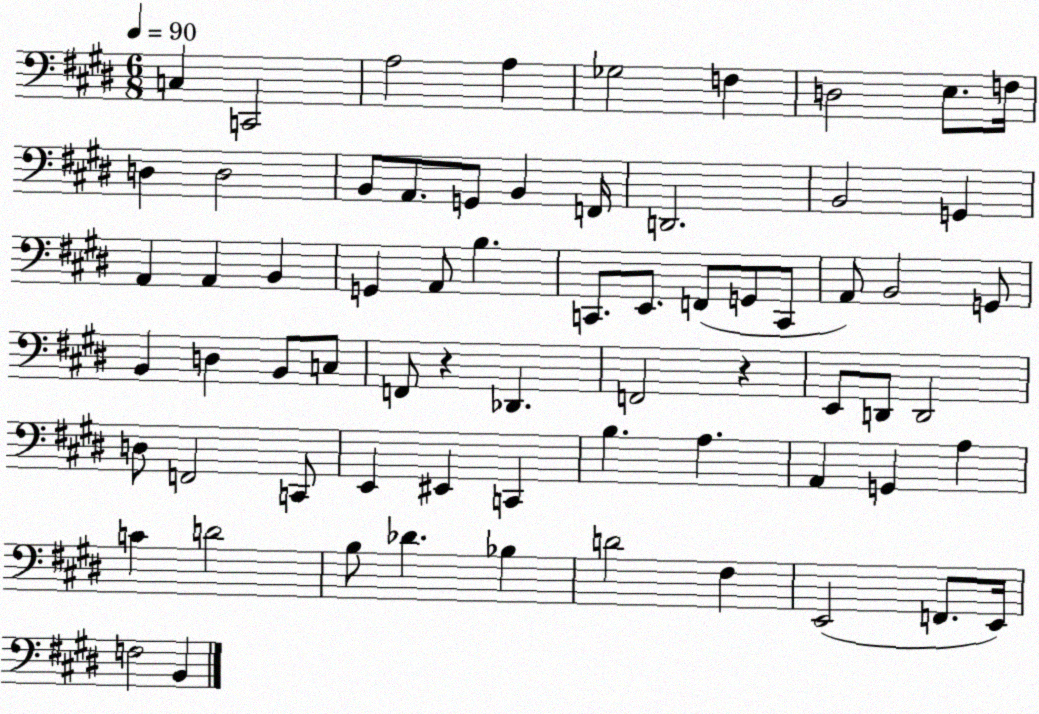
X:1
T:
M:6/8
L:1/8
Q:1/4=90
K:E clef=bass
=C,2 =C,,4 | A,4 A,2 | _G,4 =F,2 | =D,4 E,3/2 =F,/2 |
=D,2 =D,4 | B,, A,,3/2 =G,, B,,2 =F,,/2 | =D,,6 | B,,4 =G,,2 |
A,,2 A,,2 B,,2 | =G,,2 A,, B,3 | =C,,3/2 E,,3/2 (=F,, =G,, =C,, | A,,) B,,4 =G,, |
B,,2 =D,2 B,, =C, | =F,, z2 _D,,3 | =F,,4 z2 | E,, =D,, =D,,4 |
=D, =F,,4 =C,, | E,,2 ^E,,2 =C,,2 | B,3 A,3 | A,,2 =G,,2 A,2 |
=C2 =D4 | B, _D3 _B,2 | =D4 F,2 | (E,,4 =F,,3/2 E,,/2) |
=F,4 B,,2 |]